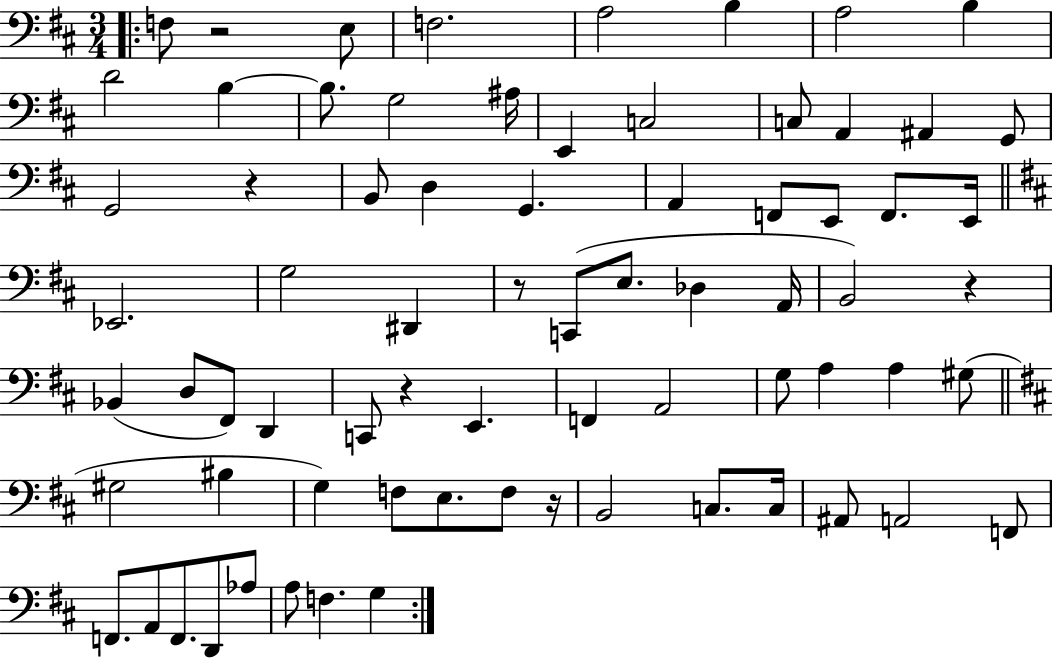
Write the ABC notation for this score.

X:1
T:
M:3/4
L:1/8
K:D clef=bass
|: =F, z4 E, | =F,6 | A,4 B,2 | A,4 B,2 |
D4 B,2- | B,3/2 G,4 ^A,/2 | E,,2 =C,4 | =C, A,,2 ^A,,2 G,, |
G,,4 z2 | B,, D,2 G,,3 | A,,2 =F,, E,, =F,,3/2 E,,/2 ||
K:D clef=bass
_E,,6 | G,4 ^D,,2 | z (=C,, E,3/2 _D,2 A,,/2 | B,,4) z2 |
(_B,,2 D, F,,) D,,2 | =C,, z2 E,,3 | =F,,2 A,,4 | G, A,2 A,2 (^G, ||
K:D clef=bass
^G,4 ^B,2 | G,2) =F, E,3/2 =F, z/2 | B,,4 =C,3/2 =C,/2 | ^A,, =A,,4 =F,, |
=F,,3/2 A,, =F,,3/2 D,, _A, | A, =F,3 G,2 :|